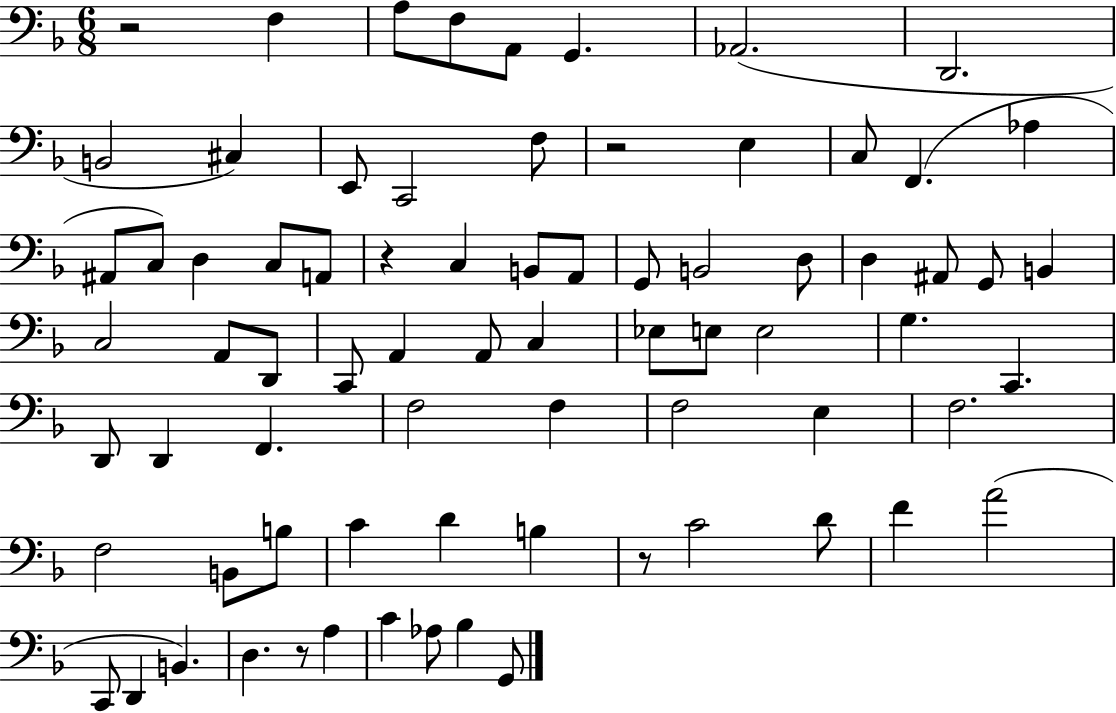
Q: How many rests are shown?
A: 5